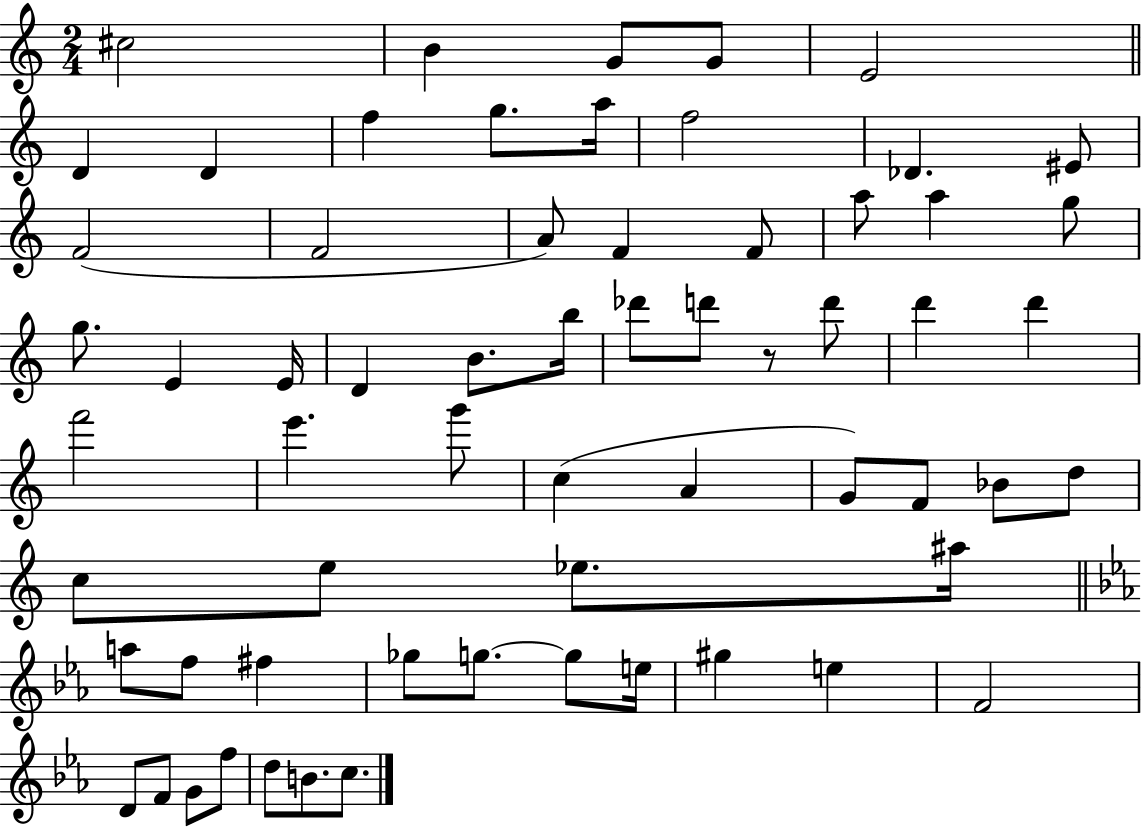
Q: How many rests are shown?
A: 1